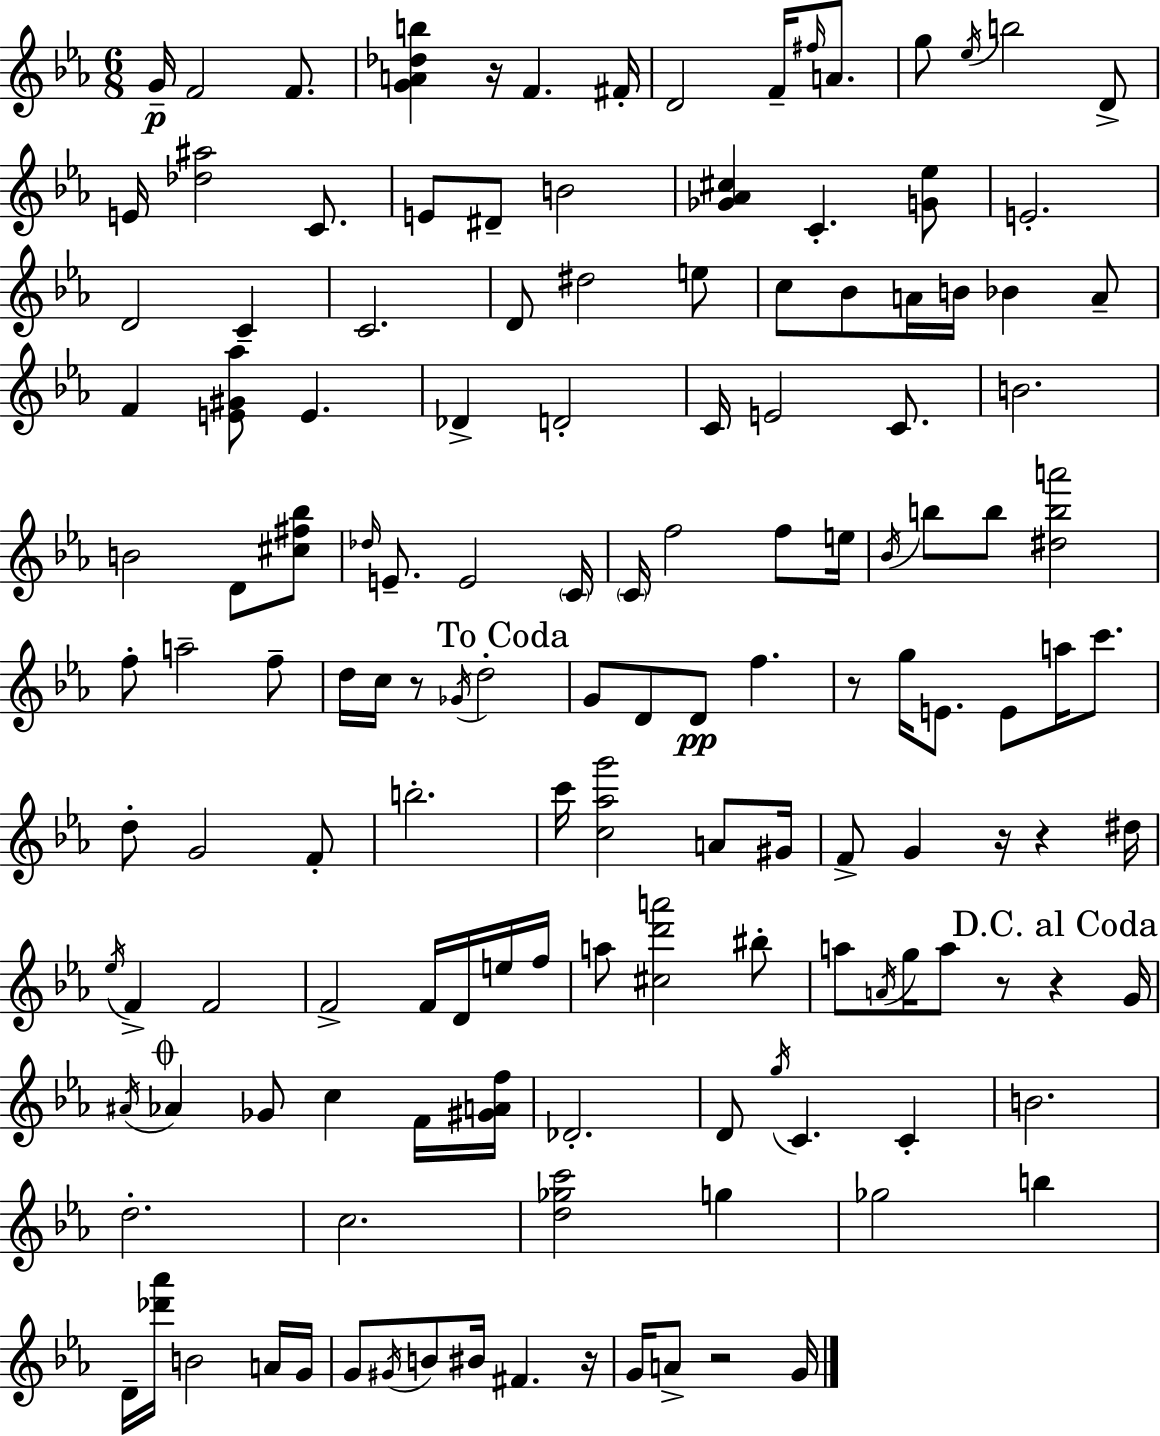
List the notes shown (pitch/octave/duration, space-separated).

G4/s F4/h F4/e. [G4,A4,Db5,B5]/q R/s F4/q. F#4/s D4/h F4/s {F#5/s} A4/e. G5/e {Eb5/s} B5/h D4/e E4/s [Db5,A#5]/h C4/e. E4/e D#4/e B4/h [Gb4,Ab4,C#5]/q C4/q. [G4,Eb5]/e E4/h. D4/h C4/q C4/h. D4/e D#5/h E5/e C5/e Bb4/e A4/s B4/s Bb4/q A4/e F4/q [E4,G#4,Ab5]/e E4/q. Db4/q D4/h C4/s E4/h C4/e. B4/h. B4/h D4/e [C#5,F#5,Bb5]/e {Db5/s} E4/e. E4/h C4/s C4/s F5/h F5/e E5/s {Bb4/s} B5/e B5/e [D#5,B5,A6]/h F5/e A5/h F5/e D5/s C5/s R/e {Gb4/s} D5/h G4/e D4/e D4/e F5/q. R/e G5/s E4/e. E4/e A5/s C6/e. D5/e G4/h F4/e B5/h. C6/s [C5,Ab5,G6]/h A4/e G#4/s F4/e G4/q R/s R/q D#5/s {Eb5/s} F4/q F4/h F4/h F4/s D4/s E5/s F5/s A5/e [C#5,D6,A6]/h B#5/e A5/e {A4/s} G5/s A5/e R/e R/q G4/s {A#4/s} Ab4/q Gb4/e C5/q F4/s [G#4,A4,F5]/s Db4/h. D4/e {G5/s} C4/q. C4/q B4/h. D5/h. C5/h. [D5,Gb5,C6]/h G5/q Gb5/h B5/q D4/s [Db6,Ab6]/s B4/h A4/s G4/s G4/e {G#4/s} B4/e B#4/s F#4/q. R/s G4/s A4/e R/h G4/s